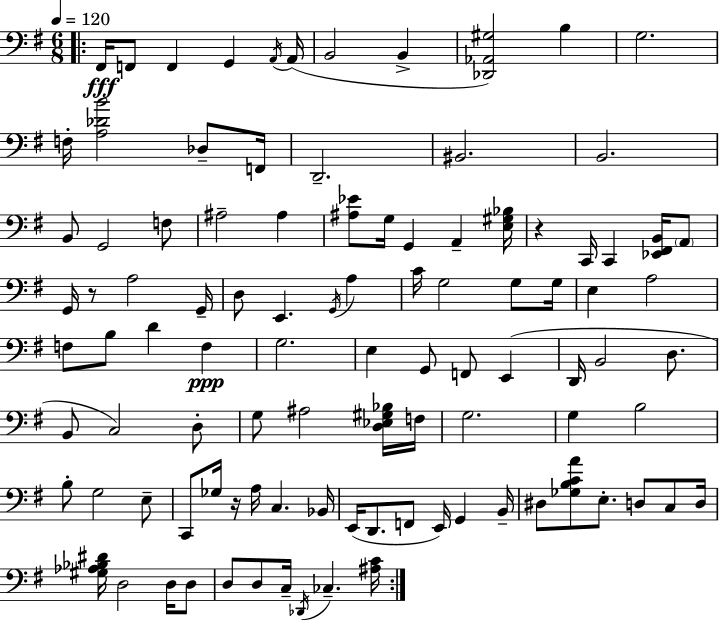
F#2/s F2/e F2/q G2/q {A2/s} A2/s B2/h B2/q [Db2,Ab2,G#3]/h B3/q G3/h. F3/s [A3,Db4,B4]/h Db3/e F2/s D2/h. B#2/h. B2/h. B2/e G2/h F3/e A#3/h A#3/q [A#3,Eb4]/e G3/s G2/q A2/q [E3,G#3,Bb3]/s R/q C2/s C2/q [Eb2,F#2,B2]/s A2/e G2/s R/e A3/h G2/s D3/e E2/q. {G2/s} A3/q C4/s G3/h G3/e G3/s E3/q A3/h F3/e B3/e D4/q F3/q G3/h. E3/q G2/e F2/e E2/q D2/s B2/h D3/e. B2/e C3/h D3/e G3/e A#3/h [D3,Eb3,G#3,Bb3]/s F3/s G3/h. G3/q B3/h B3/e G3/h E3/e C2/e Gb3/s R/s A3/s C3/q. Bb2/s E2/s D2/e. F2/e E2/s G2/q B2/s D#3/e [Gb3,B3,C4,A4]/e E3/e. D3/e C3/e D3/s [G#3,Ab3,Bb3,D#4]/s D3/h D3/s D3/e D3/e D3/e C3/s {Db2/s} Cb3/q. [A#3,C4]/s